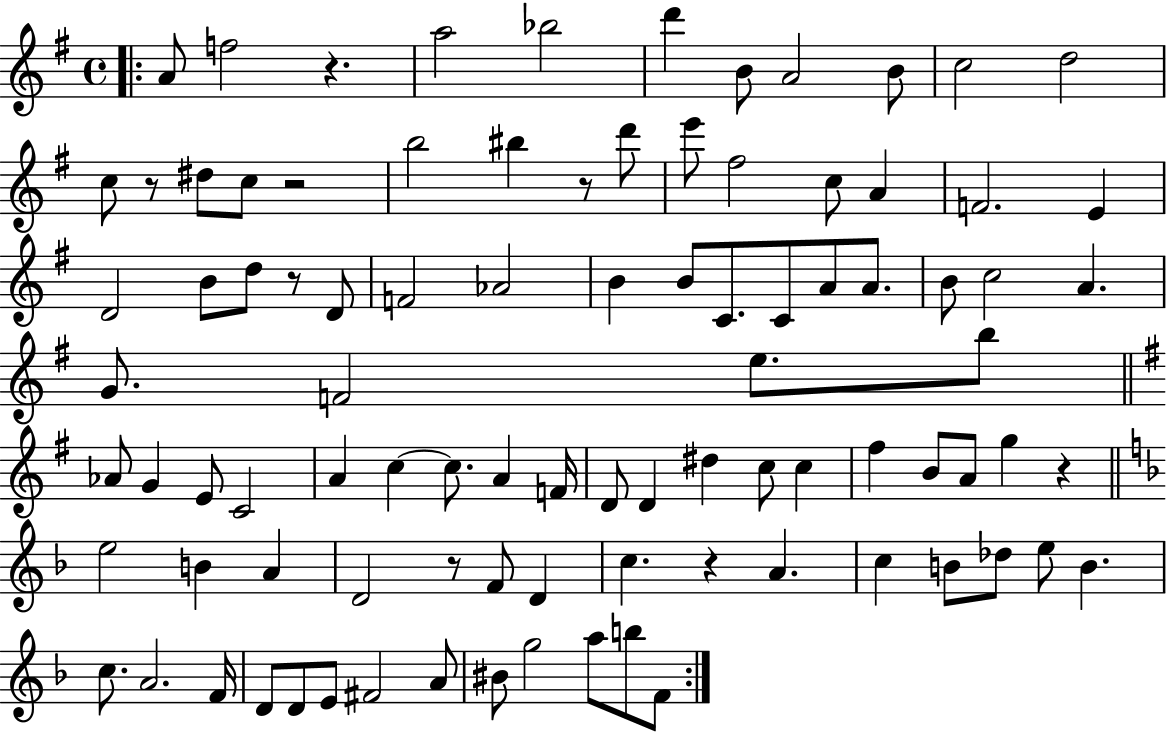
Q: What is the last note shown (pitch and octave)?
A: F4